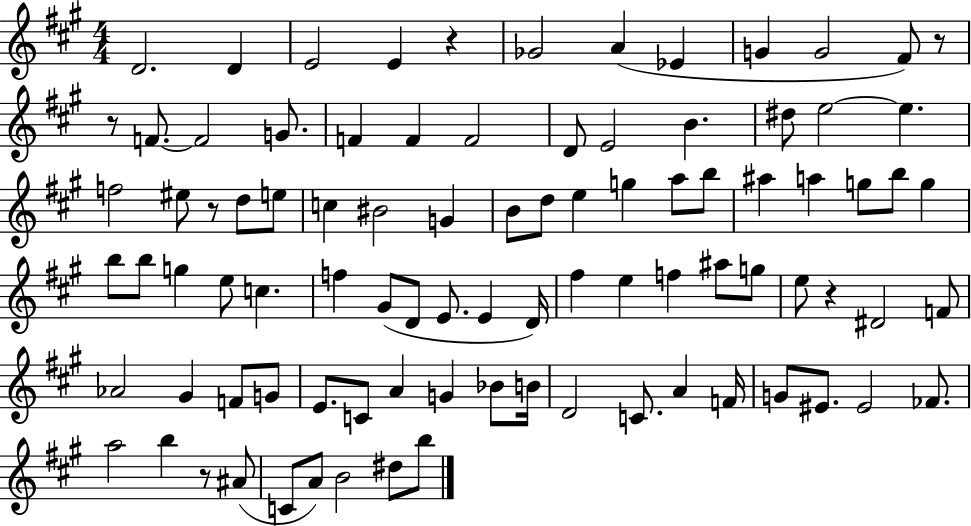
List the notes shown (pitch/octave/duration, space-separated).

D4/h. D4/q E4/h E4/q R/q Gb4/h A4/q Eb4/q G4/q G4/h F#4/e R/e R/e F4/e. F4/h G4/e. F4/q F4/q F4/h D4/e E4/h B4/q. D#5/e E5/h E5/q. F5/h E#5/e R/e D5/e E5/e C5/q B#4/h G4/q B4/e D5/e E5/q G5/q A5/e B5/e A#5/q A5/q G5/e B5/e G5/q B5/e B5/e G5/q E5/e C5/q. F5/q G#4/e D4/e E4/e. E4/q D4/s F#5/q E5/q F5/q A#5/e G5/e E5/e R/q D#4/h F4/e Ab4/h G#4/q F4/e G4/e E4/e. C4/e A4/q G4/q Bb4/e B4/s D4/h C4/e. A4/q F4/s G4/e E#4/e. E#4/h Fb4/e. A5/h B5/q R/e A#4/e C4/e A4/e B4/h D#5/e B5/e